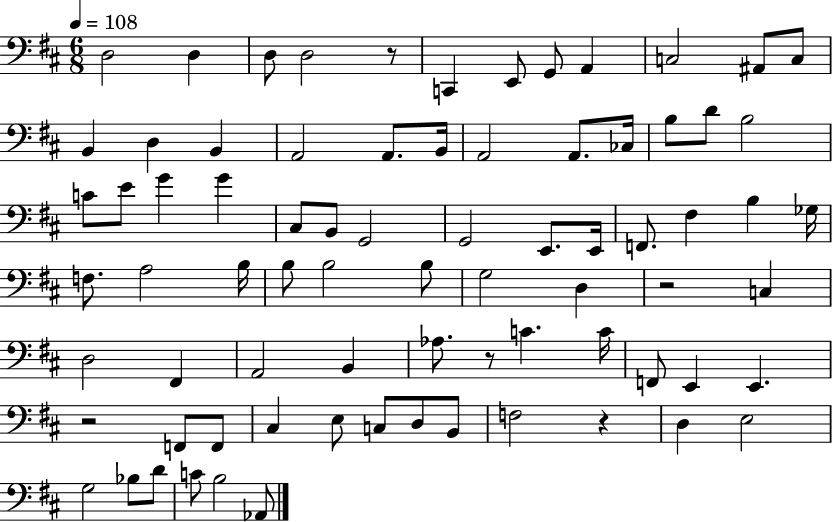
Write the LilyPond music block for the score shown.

{
  \clef bass
  \numericTimeSignature
  \time 6/8
  \key d \major
  \tempo 4 = 108
  d2 d4 | d8 d2 r8 | c,4 e,8 g,8 a,4 | c2 ais,8 c8 | \break b,4 d4 b,4 | a,2 a,8. b,16 | a,2 a,8. ces16 | b8 d'8 b2 | \break c'8 e'8 g'4 g'4 | cis8 b,8 g,2 | g,2 e,8. e,16 | f,8. fis4 b4 ges16 | \break f8. a2 b16 | b8 b2 b8 | g2 d4 | r2 c4 | \break d2 fis,4 | a,2 b,4 | aes8. r8 c'4. c'16 | f,8 e,4 e,4. | \break r2 f,8 f,8 | cis4 e8 c8 d8 b,8 | f2 r4 | d4 e2 | \break g2 bes8 d'8 | c'8 b2 aes,8 | \bar "|."
}